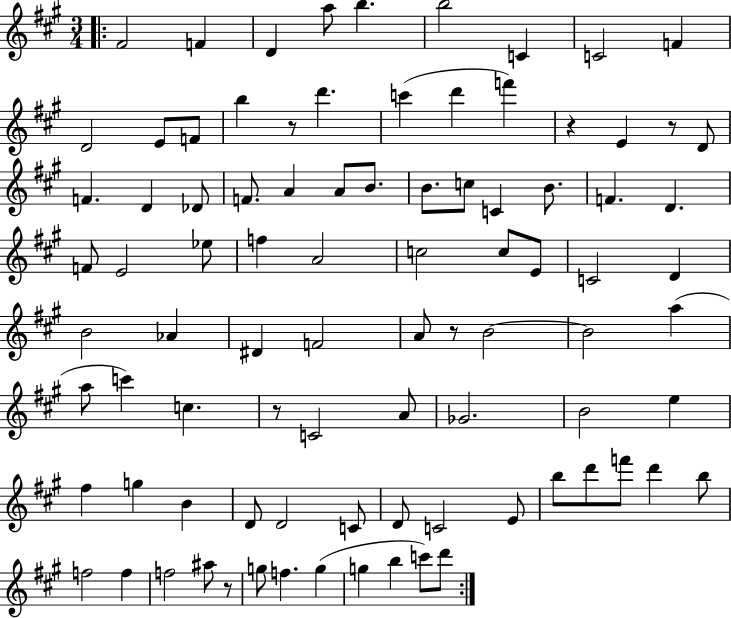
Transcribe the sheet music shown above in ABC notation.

X:1
T:
M:3/4
L:1/8
K:A
|: F4 =F2 | D2 a b3 | b4 =C2 | =C4 =F2 |
D4 E =F | b2 z d'3 | (=c'2 d'2 =f'2) | z2 E2 z D |
=F3 D2 _D | =F3/2 A2 A B3/2 | B3/2 =c =C2 B3/2 | =F3 D3 |
=F E4 _e | =f2 A4 | =c4 =c E | =C4 D2 |
B4 _A2 | ^D2 =F4 | A z B4- | B4 (a2 |
a =c'2) =c3 | z =C4 A | _G6 | B4 e2 |
f2 =g2 B2 | D D4 =C | D =C4 E | b d' =f' d'2 b |
=f4 =f2 | =f4 ^a z | =g =f3 (=g2 | =g2 b2 =c') d' :|